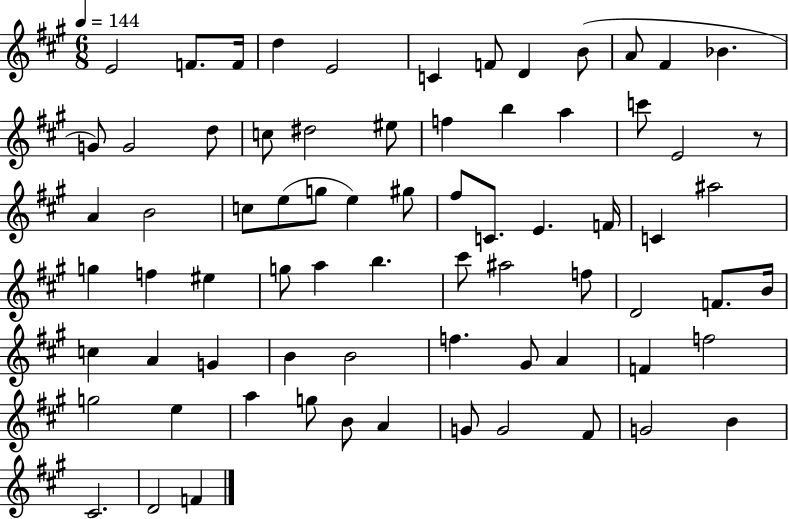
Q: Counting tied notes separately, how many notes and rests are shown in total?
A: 73